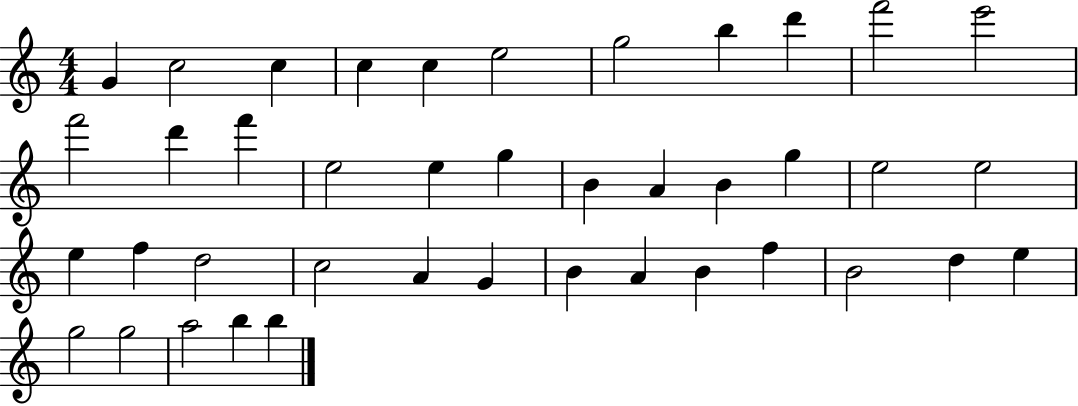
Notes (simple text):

G4/q C5/h C5/q C5/q C5/q E5/h G5/h B5/q D6/q F6/h E6/h F6/h D6/q F6/q E5/h E5/q G5/q B4/q A4/q B4/q G5/q E5/h E5/h E5/q F5/q D5/h C5/h A4/q G4/q B4/q A4/q B4/q F5/q B4/h D5/q E5/q G5/h G5/h A5/h B5/q B5/q